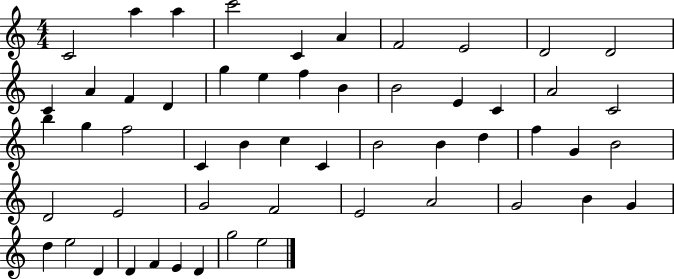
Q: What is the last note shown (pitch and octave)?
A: E5